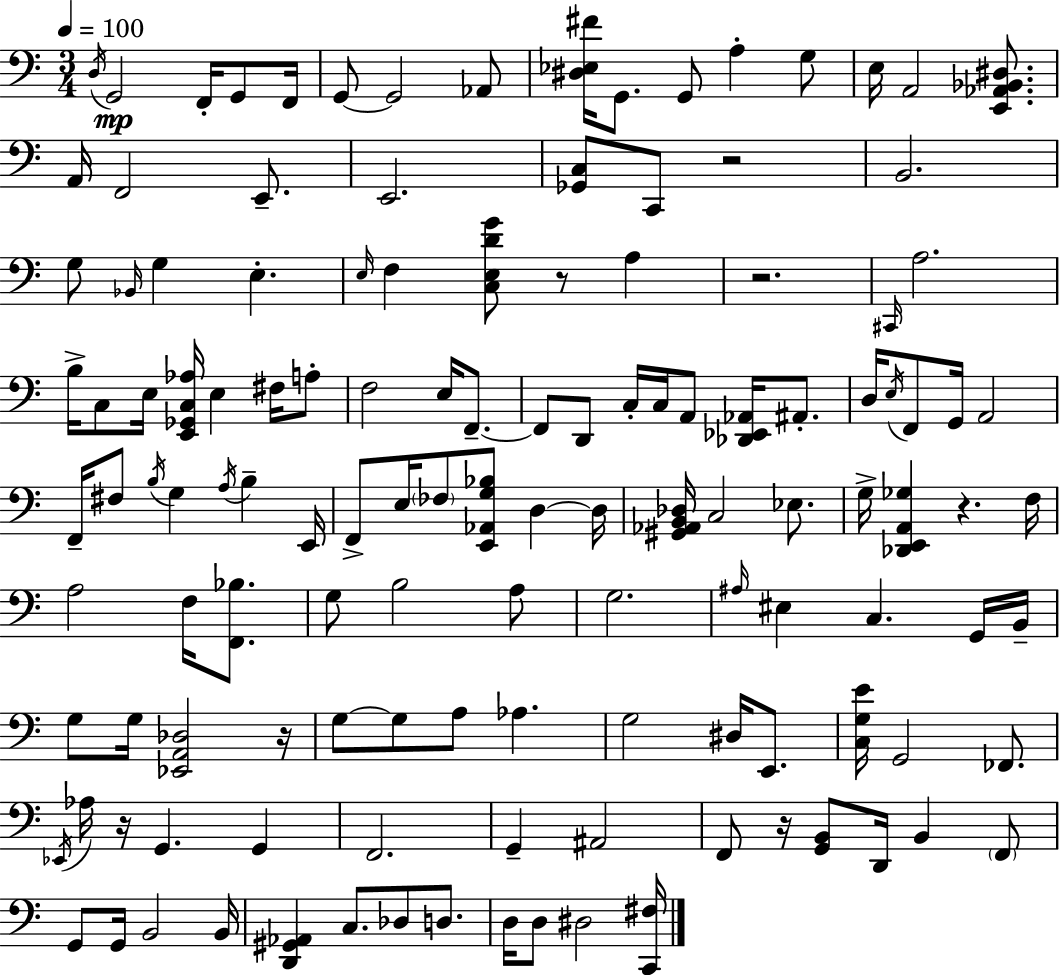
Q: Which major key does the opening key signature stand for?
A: C major